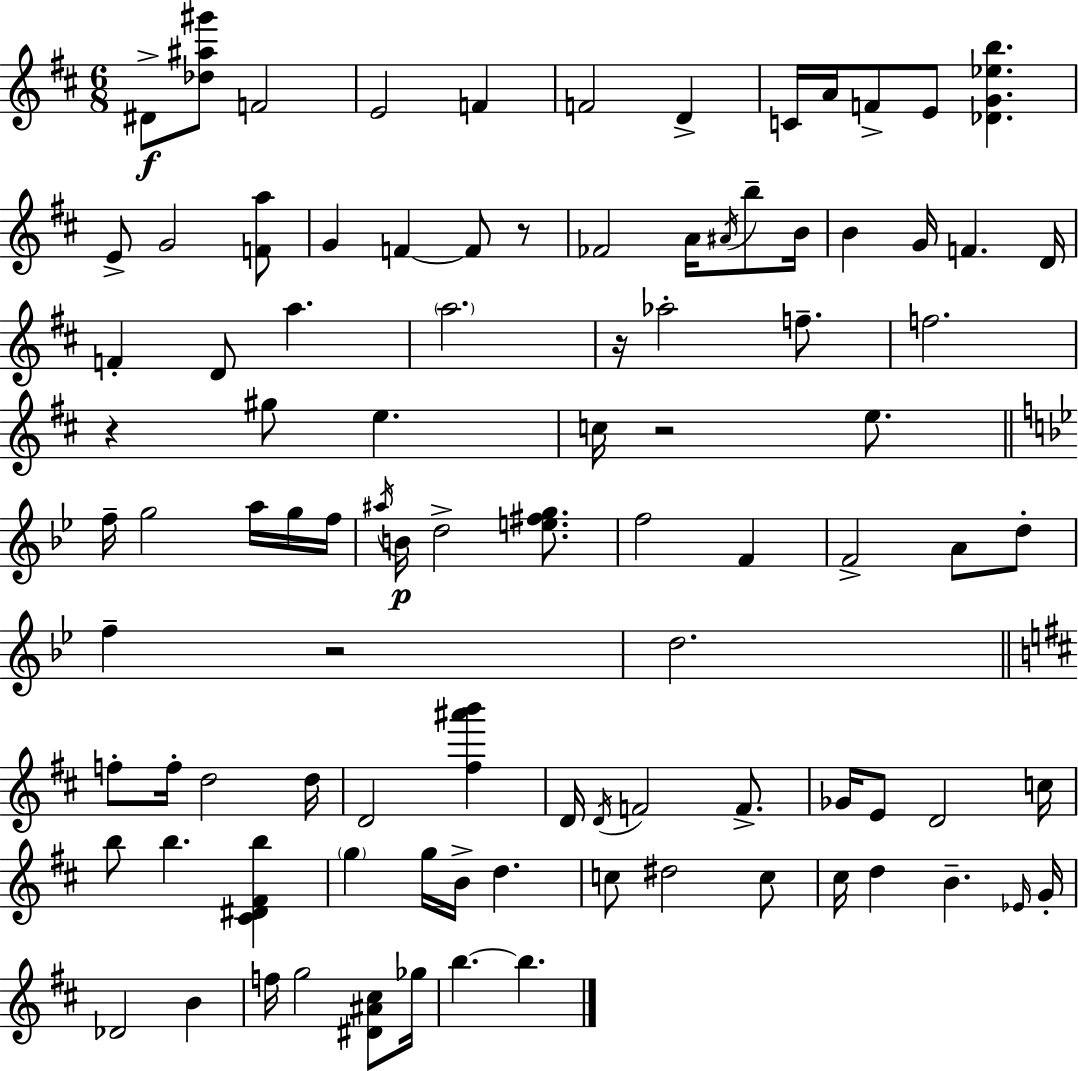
D#4/e [Db5,A#5,G#6]/e F4/h E4/h F4/q F4/h D4/q C4/s A4/s F4/e E4/e [Db4,G4,Eb5,B5]/q. E4/e G4/h [F4,A5]/e G4/q F4/q F4/e R/e Fb4/h A4/s {A#4/s} B5/e B4/s B4/q G4/s F4/q. D4/s F4/q D4/e A5/q. A5/h. R/s Ab5/h F5/e. F5/h. R/q G#5/e E5/q. C5/s R/h E5/e. F5/s G5/h A5/s G5/s F5/s {A#5/s} B4/s D5/h [E5,F#5,G5]/e. F5/h F4/q F4/h A4/e D5/e F5/q R/h D5/h. F5/e F5/s D5/h D5/s D4/h [F#5,A#6,B6]/q D4/s {D4/s} F4/h F4/e. Gb4/s E4/e D4/h C5/s B5/e B5/q. [C#4,D#4,F#4,B5]/q G5/q G5/s B4/s D5/q. C5/e D#5/h C5/e C#5/s D5/q B4/q. {Eb4/s} G4/s Db4/h B4/q F5/s G5/h [D#4,A#4,C#5]/e Gb5/s B5/q. B5/q.